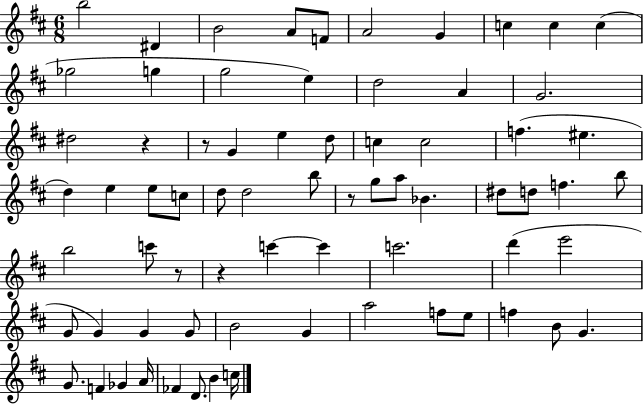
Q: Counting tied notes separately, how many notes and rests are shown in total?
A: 71